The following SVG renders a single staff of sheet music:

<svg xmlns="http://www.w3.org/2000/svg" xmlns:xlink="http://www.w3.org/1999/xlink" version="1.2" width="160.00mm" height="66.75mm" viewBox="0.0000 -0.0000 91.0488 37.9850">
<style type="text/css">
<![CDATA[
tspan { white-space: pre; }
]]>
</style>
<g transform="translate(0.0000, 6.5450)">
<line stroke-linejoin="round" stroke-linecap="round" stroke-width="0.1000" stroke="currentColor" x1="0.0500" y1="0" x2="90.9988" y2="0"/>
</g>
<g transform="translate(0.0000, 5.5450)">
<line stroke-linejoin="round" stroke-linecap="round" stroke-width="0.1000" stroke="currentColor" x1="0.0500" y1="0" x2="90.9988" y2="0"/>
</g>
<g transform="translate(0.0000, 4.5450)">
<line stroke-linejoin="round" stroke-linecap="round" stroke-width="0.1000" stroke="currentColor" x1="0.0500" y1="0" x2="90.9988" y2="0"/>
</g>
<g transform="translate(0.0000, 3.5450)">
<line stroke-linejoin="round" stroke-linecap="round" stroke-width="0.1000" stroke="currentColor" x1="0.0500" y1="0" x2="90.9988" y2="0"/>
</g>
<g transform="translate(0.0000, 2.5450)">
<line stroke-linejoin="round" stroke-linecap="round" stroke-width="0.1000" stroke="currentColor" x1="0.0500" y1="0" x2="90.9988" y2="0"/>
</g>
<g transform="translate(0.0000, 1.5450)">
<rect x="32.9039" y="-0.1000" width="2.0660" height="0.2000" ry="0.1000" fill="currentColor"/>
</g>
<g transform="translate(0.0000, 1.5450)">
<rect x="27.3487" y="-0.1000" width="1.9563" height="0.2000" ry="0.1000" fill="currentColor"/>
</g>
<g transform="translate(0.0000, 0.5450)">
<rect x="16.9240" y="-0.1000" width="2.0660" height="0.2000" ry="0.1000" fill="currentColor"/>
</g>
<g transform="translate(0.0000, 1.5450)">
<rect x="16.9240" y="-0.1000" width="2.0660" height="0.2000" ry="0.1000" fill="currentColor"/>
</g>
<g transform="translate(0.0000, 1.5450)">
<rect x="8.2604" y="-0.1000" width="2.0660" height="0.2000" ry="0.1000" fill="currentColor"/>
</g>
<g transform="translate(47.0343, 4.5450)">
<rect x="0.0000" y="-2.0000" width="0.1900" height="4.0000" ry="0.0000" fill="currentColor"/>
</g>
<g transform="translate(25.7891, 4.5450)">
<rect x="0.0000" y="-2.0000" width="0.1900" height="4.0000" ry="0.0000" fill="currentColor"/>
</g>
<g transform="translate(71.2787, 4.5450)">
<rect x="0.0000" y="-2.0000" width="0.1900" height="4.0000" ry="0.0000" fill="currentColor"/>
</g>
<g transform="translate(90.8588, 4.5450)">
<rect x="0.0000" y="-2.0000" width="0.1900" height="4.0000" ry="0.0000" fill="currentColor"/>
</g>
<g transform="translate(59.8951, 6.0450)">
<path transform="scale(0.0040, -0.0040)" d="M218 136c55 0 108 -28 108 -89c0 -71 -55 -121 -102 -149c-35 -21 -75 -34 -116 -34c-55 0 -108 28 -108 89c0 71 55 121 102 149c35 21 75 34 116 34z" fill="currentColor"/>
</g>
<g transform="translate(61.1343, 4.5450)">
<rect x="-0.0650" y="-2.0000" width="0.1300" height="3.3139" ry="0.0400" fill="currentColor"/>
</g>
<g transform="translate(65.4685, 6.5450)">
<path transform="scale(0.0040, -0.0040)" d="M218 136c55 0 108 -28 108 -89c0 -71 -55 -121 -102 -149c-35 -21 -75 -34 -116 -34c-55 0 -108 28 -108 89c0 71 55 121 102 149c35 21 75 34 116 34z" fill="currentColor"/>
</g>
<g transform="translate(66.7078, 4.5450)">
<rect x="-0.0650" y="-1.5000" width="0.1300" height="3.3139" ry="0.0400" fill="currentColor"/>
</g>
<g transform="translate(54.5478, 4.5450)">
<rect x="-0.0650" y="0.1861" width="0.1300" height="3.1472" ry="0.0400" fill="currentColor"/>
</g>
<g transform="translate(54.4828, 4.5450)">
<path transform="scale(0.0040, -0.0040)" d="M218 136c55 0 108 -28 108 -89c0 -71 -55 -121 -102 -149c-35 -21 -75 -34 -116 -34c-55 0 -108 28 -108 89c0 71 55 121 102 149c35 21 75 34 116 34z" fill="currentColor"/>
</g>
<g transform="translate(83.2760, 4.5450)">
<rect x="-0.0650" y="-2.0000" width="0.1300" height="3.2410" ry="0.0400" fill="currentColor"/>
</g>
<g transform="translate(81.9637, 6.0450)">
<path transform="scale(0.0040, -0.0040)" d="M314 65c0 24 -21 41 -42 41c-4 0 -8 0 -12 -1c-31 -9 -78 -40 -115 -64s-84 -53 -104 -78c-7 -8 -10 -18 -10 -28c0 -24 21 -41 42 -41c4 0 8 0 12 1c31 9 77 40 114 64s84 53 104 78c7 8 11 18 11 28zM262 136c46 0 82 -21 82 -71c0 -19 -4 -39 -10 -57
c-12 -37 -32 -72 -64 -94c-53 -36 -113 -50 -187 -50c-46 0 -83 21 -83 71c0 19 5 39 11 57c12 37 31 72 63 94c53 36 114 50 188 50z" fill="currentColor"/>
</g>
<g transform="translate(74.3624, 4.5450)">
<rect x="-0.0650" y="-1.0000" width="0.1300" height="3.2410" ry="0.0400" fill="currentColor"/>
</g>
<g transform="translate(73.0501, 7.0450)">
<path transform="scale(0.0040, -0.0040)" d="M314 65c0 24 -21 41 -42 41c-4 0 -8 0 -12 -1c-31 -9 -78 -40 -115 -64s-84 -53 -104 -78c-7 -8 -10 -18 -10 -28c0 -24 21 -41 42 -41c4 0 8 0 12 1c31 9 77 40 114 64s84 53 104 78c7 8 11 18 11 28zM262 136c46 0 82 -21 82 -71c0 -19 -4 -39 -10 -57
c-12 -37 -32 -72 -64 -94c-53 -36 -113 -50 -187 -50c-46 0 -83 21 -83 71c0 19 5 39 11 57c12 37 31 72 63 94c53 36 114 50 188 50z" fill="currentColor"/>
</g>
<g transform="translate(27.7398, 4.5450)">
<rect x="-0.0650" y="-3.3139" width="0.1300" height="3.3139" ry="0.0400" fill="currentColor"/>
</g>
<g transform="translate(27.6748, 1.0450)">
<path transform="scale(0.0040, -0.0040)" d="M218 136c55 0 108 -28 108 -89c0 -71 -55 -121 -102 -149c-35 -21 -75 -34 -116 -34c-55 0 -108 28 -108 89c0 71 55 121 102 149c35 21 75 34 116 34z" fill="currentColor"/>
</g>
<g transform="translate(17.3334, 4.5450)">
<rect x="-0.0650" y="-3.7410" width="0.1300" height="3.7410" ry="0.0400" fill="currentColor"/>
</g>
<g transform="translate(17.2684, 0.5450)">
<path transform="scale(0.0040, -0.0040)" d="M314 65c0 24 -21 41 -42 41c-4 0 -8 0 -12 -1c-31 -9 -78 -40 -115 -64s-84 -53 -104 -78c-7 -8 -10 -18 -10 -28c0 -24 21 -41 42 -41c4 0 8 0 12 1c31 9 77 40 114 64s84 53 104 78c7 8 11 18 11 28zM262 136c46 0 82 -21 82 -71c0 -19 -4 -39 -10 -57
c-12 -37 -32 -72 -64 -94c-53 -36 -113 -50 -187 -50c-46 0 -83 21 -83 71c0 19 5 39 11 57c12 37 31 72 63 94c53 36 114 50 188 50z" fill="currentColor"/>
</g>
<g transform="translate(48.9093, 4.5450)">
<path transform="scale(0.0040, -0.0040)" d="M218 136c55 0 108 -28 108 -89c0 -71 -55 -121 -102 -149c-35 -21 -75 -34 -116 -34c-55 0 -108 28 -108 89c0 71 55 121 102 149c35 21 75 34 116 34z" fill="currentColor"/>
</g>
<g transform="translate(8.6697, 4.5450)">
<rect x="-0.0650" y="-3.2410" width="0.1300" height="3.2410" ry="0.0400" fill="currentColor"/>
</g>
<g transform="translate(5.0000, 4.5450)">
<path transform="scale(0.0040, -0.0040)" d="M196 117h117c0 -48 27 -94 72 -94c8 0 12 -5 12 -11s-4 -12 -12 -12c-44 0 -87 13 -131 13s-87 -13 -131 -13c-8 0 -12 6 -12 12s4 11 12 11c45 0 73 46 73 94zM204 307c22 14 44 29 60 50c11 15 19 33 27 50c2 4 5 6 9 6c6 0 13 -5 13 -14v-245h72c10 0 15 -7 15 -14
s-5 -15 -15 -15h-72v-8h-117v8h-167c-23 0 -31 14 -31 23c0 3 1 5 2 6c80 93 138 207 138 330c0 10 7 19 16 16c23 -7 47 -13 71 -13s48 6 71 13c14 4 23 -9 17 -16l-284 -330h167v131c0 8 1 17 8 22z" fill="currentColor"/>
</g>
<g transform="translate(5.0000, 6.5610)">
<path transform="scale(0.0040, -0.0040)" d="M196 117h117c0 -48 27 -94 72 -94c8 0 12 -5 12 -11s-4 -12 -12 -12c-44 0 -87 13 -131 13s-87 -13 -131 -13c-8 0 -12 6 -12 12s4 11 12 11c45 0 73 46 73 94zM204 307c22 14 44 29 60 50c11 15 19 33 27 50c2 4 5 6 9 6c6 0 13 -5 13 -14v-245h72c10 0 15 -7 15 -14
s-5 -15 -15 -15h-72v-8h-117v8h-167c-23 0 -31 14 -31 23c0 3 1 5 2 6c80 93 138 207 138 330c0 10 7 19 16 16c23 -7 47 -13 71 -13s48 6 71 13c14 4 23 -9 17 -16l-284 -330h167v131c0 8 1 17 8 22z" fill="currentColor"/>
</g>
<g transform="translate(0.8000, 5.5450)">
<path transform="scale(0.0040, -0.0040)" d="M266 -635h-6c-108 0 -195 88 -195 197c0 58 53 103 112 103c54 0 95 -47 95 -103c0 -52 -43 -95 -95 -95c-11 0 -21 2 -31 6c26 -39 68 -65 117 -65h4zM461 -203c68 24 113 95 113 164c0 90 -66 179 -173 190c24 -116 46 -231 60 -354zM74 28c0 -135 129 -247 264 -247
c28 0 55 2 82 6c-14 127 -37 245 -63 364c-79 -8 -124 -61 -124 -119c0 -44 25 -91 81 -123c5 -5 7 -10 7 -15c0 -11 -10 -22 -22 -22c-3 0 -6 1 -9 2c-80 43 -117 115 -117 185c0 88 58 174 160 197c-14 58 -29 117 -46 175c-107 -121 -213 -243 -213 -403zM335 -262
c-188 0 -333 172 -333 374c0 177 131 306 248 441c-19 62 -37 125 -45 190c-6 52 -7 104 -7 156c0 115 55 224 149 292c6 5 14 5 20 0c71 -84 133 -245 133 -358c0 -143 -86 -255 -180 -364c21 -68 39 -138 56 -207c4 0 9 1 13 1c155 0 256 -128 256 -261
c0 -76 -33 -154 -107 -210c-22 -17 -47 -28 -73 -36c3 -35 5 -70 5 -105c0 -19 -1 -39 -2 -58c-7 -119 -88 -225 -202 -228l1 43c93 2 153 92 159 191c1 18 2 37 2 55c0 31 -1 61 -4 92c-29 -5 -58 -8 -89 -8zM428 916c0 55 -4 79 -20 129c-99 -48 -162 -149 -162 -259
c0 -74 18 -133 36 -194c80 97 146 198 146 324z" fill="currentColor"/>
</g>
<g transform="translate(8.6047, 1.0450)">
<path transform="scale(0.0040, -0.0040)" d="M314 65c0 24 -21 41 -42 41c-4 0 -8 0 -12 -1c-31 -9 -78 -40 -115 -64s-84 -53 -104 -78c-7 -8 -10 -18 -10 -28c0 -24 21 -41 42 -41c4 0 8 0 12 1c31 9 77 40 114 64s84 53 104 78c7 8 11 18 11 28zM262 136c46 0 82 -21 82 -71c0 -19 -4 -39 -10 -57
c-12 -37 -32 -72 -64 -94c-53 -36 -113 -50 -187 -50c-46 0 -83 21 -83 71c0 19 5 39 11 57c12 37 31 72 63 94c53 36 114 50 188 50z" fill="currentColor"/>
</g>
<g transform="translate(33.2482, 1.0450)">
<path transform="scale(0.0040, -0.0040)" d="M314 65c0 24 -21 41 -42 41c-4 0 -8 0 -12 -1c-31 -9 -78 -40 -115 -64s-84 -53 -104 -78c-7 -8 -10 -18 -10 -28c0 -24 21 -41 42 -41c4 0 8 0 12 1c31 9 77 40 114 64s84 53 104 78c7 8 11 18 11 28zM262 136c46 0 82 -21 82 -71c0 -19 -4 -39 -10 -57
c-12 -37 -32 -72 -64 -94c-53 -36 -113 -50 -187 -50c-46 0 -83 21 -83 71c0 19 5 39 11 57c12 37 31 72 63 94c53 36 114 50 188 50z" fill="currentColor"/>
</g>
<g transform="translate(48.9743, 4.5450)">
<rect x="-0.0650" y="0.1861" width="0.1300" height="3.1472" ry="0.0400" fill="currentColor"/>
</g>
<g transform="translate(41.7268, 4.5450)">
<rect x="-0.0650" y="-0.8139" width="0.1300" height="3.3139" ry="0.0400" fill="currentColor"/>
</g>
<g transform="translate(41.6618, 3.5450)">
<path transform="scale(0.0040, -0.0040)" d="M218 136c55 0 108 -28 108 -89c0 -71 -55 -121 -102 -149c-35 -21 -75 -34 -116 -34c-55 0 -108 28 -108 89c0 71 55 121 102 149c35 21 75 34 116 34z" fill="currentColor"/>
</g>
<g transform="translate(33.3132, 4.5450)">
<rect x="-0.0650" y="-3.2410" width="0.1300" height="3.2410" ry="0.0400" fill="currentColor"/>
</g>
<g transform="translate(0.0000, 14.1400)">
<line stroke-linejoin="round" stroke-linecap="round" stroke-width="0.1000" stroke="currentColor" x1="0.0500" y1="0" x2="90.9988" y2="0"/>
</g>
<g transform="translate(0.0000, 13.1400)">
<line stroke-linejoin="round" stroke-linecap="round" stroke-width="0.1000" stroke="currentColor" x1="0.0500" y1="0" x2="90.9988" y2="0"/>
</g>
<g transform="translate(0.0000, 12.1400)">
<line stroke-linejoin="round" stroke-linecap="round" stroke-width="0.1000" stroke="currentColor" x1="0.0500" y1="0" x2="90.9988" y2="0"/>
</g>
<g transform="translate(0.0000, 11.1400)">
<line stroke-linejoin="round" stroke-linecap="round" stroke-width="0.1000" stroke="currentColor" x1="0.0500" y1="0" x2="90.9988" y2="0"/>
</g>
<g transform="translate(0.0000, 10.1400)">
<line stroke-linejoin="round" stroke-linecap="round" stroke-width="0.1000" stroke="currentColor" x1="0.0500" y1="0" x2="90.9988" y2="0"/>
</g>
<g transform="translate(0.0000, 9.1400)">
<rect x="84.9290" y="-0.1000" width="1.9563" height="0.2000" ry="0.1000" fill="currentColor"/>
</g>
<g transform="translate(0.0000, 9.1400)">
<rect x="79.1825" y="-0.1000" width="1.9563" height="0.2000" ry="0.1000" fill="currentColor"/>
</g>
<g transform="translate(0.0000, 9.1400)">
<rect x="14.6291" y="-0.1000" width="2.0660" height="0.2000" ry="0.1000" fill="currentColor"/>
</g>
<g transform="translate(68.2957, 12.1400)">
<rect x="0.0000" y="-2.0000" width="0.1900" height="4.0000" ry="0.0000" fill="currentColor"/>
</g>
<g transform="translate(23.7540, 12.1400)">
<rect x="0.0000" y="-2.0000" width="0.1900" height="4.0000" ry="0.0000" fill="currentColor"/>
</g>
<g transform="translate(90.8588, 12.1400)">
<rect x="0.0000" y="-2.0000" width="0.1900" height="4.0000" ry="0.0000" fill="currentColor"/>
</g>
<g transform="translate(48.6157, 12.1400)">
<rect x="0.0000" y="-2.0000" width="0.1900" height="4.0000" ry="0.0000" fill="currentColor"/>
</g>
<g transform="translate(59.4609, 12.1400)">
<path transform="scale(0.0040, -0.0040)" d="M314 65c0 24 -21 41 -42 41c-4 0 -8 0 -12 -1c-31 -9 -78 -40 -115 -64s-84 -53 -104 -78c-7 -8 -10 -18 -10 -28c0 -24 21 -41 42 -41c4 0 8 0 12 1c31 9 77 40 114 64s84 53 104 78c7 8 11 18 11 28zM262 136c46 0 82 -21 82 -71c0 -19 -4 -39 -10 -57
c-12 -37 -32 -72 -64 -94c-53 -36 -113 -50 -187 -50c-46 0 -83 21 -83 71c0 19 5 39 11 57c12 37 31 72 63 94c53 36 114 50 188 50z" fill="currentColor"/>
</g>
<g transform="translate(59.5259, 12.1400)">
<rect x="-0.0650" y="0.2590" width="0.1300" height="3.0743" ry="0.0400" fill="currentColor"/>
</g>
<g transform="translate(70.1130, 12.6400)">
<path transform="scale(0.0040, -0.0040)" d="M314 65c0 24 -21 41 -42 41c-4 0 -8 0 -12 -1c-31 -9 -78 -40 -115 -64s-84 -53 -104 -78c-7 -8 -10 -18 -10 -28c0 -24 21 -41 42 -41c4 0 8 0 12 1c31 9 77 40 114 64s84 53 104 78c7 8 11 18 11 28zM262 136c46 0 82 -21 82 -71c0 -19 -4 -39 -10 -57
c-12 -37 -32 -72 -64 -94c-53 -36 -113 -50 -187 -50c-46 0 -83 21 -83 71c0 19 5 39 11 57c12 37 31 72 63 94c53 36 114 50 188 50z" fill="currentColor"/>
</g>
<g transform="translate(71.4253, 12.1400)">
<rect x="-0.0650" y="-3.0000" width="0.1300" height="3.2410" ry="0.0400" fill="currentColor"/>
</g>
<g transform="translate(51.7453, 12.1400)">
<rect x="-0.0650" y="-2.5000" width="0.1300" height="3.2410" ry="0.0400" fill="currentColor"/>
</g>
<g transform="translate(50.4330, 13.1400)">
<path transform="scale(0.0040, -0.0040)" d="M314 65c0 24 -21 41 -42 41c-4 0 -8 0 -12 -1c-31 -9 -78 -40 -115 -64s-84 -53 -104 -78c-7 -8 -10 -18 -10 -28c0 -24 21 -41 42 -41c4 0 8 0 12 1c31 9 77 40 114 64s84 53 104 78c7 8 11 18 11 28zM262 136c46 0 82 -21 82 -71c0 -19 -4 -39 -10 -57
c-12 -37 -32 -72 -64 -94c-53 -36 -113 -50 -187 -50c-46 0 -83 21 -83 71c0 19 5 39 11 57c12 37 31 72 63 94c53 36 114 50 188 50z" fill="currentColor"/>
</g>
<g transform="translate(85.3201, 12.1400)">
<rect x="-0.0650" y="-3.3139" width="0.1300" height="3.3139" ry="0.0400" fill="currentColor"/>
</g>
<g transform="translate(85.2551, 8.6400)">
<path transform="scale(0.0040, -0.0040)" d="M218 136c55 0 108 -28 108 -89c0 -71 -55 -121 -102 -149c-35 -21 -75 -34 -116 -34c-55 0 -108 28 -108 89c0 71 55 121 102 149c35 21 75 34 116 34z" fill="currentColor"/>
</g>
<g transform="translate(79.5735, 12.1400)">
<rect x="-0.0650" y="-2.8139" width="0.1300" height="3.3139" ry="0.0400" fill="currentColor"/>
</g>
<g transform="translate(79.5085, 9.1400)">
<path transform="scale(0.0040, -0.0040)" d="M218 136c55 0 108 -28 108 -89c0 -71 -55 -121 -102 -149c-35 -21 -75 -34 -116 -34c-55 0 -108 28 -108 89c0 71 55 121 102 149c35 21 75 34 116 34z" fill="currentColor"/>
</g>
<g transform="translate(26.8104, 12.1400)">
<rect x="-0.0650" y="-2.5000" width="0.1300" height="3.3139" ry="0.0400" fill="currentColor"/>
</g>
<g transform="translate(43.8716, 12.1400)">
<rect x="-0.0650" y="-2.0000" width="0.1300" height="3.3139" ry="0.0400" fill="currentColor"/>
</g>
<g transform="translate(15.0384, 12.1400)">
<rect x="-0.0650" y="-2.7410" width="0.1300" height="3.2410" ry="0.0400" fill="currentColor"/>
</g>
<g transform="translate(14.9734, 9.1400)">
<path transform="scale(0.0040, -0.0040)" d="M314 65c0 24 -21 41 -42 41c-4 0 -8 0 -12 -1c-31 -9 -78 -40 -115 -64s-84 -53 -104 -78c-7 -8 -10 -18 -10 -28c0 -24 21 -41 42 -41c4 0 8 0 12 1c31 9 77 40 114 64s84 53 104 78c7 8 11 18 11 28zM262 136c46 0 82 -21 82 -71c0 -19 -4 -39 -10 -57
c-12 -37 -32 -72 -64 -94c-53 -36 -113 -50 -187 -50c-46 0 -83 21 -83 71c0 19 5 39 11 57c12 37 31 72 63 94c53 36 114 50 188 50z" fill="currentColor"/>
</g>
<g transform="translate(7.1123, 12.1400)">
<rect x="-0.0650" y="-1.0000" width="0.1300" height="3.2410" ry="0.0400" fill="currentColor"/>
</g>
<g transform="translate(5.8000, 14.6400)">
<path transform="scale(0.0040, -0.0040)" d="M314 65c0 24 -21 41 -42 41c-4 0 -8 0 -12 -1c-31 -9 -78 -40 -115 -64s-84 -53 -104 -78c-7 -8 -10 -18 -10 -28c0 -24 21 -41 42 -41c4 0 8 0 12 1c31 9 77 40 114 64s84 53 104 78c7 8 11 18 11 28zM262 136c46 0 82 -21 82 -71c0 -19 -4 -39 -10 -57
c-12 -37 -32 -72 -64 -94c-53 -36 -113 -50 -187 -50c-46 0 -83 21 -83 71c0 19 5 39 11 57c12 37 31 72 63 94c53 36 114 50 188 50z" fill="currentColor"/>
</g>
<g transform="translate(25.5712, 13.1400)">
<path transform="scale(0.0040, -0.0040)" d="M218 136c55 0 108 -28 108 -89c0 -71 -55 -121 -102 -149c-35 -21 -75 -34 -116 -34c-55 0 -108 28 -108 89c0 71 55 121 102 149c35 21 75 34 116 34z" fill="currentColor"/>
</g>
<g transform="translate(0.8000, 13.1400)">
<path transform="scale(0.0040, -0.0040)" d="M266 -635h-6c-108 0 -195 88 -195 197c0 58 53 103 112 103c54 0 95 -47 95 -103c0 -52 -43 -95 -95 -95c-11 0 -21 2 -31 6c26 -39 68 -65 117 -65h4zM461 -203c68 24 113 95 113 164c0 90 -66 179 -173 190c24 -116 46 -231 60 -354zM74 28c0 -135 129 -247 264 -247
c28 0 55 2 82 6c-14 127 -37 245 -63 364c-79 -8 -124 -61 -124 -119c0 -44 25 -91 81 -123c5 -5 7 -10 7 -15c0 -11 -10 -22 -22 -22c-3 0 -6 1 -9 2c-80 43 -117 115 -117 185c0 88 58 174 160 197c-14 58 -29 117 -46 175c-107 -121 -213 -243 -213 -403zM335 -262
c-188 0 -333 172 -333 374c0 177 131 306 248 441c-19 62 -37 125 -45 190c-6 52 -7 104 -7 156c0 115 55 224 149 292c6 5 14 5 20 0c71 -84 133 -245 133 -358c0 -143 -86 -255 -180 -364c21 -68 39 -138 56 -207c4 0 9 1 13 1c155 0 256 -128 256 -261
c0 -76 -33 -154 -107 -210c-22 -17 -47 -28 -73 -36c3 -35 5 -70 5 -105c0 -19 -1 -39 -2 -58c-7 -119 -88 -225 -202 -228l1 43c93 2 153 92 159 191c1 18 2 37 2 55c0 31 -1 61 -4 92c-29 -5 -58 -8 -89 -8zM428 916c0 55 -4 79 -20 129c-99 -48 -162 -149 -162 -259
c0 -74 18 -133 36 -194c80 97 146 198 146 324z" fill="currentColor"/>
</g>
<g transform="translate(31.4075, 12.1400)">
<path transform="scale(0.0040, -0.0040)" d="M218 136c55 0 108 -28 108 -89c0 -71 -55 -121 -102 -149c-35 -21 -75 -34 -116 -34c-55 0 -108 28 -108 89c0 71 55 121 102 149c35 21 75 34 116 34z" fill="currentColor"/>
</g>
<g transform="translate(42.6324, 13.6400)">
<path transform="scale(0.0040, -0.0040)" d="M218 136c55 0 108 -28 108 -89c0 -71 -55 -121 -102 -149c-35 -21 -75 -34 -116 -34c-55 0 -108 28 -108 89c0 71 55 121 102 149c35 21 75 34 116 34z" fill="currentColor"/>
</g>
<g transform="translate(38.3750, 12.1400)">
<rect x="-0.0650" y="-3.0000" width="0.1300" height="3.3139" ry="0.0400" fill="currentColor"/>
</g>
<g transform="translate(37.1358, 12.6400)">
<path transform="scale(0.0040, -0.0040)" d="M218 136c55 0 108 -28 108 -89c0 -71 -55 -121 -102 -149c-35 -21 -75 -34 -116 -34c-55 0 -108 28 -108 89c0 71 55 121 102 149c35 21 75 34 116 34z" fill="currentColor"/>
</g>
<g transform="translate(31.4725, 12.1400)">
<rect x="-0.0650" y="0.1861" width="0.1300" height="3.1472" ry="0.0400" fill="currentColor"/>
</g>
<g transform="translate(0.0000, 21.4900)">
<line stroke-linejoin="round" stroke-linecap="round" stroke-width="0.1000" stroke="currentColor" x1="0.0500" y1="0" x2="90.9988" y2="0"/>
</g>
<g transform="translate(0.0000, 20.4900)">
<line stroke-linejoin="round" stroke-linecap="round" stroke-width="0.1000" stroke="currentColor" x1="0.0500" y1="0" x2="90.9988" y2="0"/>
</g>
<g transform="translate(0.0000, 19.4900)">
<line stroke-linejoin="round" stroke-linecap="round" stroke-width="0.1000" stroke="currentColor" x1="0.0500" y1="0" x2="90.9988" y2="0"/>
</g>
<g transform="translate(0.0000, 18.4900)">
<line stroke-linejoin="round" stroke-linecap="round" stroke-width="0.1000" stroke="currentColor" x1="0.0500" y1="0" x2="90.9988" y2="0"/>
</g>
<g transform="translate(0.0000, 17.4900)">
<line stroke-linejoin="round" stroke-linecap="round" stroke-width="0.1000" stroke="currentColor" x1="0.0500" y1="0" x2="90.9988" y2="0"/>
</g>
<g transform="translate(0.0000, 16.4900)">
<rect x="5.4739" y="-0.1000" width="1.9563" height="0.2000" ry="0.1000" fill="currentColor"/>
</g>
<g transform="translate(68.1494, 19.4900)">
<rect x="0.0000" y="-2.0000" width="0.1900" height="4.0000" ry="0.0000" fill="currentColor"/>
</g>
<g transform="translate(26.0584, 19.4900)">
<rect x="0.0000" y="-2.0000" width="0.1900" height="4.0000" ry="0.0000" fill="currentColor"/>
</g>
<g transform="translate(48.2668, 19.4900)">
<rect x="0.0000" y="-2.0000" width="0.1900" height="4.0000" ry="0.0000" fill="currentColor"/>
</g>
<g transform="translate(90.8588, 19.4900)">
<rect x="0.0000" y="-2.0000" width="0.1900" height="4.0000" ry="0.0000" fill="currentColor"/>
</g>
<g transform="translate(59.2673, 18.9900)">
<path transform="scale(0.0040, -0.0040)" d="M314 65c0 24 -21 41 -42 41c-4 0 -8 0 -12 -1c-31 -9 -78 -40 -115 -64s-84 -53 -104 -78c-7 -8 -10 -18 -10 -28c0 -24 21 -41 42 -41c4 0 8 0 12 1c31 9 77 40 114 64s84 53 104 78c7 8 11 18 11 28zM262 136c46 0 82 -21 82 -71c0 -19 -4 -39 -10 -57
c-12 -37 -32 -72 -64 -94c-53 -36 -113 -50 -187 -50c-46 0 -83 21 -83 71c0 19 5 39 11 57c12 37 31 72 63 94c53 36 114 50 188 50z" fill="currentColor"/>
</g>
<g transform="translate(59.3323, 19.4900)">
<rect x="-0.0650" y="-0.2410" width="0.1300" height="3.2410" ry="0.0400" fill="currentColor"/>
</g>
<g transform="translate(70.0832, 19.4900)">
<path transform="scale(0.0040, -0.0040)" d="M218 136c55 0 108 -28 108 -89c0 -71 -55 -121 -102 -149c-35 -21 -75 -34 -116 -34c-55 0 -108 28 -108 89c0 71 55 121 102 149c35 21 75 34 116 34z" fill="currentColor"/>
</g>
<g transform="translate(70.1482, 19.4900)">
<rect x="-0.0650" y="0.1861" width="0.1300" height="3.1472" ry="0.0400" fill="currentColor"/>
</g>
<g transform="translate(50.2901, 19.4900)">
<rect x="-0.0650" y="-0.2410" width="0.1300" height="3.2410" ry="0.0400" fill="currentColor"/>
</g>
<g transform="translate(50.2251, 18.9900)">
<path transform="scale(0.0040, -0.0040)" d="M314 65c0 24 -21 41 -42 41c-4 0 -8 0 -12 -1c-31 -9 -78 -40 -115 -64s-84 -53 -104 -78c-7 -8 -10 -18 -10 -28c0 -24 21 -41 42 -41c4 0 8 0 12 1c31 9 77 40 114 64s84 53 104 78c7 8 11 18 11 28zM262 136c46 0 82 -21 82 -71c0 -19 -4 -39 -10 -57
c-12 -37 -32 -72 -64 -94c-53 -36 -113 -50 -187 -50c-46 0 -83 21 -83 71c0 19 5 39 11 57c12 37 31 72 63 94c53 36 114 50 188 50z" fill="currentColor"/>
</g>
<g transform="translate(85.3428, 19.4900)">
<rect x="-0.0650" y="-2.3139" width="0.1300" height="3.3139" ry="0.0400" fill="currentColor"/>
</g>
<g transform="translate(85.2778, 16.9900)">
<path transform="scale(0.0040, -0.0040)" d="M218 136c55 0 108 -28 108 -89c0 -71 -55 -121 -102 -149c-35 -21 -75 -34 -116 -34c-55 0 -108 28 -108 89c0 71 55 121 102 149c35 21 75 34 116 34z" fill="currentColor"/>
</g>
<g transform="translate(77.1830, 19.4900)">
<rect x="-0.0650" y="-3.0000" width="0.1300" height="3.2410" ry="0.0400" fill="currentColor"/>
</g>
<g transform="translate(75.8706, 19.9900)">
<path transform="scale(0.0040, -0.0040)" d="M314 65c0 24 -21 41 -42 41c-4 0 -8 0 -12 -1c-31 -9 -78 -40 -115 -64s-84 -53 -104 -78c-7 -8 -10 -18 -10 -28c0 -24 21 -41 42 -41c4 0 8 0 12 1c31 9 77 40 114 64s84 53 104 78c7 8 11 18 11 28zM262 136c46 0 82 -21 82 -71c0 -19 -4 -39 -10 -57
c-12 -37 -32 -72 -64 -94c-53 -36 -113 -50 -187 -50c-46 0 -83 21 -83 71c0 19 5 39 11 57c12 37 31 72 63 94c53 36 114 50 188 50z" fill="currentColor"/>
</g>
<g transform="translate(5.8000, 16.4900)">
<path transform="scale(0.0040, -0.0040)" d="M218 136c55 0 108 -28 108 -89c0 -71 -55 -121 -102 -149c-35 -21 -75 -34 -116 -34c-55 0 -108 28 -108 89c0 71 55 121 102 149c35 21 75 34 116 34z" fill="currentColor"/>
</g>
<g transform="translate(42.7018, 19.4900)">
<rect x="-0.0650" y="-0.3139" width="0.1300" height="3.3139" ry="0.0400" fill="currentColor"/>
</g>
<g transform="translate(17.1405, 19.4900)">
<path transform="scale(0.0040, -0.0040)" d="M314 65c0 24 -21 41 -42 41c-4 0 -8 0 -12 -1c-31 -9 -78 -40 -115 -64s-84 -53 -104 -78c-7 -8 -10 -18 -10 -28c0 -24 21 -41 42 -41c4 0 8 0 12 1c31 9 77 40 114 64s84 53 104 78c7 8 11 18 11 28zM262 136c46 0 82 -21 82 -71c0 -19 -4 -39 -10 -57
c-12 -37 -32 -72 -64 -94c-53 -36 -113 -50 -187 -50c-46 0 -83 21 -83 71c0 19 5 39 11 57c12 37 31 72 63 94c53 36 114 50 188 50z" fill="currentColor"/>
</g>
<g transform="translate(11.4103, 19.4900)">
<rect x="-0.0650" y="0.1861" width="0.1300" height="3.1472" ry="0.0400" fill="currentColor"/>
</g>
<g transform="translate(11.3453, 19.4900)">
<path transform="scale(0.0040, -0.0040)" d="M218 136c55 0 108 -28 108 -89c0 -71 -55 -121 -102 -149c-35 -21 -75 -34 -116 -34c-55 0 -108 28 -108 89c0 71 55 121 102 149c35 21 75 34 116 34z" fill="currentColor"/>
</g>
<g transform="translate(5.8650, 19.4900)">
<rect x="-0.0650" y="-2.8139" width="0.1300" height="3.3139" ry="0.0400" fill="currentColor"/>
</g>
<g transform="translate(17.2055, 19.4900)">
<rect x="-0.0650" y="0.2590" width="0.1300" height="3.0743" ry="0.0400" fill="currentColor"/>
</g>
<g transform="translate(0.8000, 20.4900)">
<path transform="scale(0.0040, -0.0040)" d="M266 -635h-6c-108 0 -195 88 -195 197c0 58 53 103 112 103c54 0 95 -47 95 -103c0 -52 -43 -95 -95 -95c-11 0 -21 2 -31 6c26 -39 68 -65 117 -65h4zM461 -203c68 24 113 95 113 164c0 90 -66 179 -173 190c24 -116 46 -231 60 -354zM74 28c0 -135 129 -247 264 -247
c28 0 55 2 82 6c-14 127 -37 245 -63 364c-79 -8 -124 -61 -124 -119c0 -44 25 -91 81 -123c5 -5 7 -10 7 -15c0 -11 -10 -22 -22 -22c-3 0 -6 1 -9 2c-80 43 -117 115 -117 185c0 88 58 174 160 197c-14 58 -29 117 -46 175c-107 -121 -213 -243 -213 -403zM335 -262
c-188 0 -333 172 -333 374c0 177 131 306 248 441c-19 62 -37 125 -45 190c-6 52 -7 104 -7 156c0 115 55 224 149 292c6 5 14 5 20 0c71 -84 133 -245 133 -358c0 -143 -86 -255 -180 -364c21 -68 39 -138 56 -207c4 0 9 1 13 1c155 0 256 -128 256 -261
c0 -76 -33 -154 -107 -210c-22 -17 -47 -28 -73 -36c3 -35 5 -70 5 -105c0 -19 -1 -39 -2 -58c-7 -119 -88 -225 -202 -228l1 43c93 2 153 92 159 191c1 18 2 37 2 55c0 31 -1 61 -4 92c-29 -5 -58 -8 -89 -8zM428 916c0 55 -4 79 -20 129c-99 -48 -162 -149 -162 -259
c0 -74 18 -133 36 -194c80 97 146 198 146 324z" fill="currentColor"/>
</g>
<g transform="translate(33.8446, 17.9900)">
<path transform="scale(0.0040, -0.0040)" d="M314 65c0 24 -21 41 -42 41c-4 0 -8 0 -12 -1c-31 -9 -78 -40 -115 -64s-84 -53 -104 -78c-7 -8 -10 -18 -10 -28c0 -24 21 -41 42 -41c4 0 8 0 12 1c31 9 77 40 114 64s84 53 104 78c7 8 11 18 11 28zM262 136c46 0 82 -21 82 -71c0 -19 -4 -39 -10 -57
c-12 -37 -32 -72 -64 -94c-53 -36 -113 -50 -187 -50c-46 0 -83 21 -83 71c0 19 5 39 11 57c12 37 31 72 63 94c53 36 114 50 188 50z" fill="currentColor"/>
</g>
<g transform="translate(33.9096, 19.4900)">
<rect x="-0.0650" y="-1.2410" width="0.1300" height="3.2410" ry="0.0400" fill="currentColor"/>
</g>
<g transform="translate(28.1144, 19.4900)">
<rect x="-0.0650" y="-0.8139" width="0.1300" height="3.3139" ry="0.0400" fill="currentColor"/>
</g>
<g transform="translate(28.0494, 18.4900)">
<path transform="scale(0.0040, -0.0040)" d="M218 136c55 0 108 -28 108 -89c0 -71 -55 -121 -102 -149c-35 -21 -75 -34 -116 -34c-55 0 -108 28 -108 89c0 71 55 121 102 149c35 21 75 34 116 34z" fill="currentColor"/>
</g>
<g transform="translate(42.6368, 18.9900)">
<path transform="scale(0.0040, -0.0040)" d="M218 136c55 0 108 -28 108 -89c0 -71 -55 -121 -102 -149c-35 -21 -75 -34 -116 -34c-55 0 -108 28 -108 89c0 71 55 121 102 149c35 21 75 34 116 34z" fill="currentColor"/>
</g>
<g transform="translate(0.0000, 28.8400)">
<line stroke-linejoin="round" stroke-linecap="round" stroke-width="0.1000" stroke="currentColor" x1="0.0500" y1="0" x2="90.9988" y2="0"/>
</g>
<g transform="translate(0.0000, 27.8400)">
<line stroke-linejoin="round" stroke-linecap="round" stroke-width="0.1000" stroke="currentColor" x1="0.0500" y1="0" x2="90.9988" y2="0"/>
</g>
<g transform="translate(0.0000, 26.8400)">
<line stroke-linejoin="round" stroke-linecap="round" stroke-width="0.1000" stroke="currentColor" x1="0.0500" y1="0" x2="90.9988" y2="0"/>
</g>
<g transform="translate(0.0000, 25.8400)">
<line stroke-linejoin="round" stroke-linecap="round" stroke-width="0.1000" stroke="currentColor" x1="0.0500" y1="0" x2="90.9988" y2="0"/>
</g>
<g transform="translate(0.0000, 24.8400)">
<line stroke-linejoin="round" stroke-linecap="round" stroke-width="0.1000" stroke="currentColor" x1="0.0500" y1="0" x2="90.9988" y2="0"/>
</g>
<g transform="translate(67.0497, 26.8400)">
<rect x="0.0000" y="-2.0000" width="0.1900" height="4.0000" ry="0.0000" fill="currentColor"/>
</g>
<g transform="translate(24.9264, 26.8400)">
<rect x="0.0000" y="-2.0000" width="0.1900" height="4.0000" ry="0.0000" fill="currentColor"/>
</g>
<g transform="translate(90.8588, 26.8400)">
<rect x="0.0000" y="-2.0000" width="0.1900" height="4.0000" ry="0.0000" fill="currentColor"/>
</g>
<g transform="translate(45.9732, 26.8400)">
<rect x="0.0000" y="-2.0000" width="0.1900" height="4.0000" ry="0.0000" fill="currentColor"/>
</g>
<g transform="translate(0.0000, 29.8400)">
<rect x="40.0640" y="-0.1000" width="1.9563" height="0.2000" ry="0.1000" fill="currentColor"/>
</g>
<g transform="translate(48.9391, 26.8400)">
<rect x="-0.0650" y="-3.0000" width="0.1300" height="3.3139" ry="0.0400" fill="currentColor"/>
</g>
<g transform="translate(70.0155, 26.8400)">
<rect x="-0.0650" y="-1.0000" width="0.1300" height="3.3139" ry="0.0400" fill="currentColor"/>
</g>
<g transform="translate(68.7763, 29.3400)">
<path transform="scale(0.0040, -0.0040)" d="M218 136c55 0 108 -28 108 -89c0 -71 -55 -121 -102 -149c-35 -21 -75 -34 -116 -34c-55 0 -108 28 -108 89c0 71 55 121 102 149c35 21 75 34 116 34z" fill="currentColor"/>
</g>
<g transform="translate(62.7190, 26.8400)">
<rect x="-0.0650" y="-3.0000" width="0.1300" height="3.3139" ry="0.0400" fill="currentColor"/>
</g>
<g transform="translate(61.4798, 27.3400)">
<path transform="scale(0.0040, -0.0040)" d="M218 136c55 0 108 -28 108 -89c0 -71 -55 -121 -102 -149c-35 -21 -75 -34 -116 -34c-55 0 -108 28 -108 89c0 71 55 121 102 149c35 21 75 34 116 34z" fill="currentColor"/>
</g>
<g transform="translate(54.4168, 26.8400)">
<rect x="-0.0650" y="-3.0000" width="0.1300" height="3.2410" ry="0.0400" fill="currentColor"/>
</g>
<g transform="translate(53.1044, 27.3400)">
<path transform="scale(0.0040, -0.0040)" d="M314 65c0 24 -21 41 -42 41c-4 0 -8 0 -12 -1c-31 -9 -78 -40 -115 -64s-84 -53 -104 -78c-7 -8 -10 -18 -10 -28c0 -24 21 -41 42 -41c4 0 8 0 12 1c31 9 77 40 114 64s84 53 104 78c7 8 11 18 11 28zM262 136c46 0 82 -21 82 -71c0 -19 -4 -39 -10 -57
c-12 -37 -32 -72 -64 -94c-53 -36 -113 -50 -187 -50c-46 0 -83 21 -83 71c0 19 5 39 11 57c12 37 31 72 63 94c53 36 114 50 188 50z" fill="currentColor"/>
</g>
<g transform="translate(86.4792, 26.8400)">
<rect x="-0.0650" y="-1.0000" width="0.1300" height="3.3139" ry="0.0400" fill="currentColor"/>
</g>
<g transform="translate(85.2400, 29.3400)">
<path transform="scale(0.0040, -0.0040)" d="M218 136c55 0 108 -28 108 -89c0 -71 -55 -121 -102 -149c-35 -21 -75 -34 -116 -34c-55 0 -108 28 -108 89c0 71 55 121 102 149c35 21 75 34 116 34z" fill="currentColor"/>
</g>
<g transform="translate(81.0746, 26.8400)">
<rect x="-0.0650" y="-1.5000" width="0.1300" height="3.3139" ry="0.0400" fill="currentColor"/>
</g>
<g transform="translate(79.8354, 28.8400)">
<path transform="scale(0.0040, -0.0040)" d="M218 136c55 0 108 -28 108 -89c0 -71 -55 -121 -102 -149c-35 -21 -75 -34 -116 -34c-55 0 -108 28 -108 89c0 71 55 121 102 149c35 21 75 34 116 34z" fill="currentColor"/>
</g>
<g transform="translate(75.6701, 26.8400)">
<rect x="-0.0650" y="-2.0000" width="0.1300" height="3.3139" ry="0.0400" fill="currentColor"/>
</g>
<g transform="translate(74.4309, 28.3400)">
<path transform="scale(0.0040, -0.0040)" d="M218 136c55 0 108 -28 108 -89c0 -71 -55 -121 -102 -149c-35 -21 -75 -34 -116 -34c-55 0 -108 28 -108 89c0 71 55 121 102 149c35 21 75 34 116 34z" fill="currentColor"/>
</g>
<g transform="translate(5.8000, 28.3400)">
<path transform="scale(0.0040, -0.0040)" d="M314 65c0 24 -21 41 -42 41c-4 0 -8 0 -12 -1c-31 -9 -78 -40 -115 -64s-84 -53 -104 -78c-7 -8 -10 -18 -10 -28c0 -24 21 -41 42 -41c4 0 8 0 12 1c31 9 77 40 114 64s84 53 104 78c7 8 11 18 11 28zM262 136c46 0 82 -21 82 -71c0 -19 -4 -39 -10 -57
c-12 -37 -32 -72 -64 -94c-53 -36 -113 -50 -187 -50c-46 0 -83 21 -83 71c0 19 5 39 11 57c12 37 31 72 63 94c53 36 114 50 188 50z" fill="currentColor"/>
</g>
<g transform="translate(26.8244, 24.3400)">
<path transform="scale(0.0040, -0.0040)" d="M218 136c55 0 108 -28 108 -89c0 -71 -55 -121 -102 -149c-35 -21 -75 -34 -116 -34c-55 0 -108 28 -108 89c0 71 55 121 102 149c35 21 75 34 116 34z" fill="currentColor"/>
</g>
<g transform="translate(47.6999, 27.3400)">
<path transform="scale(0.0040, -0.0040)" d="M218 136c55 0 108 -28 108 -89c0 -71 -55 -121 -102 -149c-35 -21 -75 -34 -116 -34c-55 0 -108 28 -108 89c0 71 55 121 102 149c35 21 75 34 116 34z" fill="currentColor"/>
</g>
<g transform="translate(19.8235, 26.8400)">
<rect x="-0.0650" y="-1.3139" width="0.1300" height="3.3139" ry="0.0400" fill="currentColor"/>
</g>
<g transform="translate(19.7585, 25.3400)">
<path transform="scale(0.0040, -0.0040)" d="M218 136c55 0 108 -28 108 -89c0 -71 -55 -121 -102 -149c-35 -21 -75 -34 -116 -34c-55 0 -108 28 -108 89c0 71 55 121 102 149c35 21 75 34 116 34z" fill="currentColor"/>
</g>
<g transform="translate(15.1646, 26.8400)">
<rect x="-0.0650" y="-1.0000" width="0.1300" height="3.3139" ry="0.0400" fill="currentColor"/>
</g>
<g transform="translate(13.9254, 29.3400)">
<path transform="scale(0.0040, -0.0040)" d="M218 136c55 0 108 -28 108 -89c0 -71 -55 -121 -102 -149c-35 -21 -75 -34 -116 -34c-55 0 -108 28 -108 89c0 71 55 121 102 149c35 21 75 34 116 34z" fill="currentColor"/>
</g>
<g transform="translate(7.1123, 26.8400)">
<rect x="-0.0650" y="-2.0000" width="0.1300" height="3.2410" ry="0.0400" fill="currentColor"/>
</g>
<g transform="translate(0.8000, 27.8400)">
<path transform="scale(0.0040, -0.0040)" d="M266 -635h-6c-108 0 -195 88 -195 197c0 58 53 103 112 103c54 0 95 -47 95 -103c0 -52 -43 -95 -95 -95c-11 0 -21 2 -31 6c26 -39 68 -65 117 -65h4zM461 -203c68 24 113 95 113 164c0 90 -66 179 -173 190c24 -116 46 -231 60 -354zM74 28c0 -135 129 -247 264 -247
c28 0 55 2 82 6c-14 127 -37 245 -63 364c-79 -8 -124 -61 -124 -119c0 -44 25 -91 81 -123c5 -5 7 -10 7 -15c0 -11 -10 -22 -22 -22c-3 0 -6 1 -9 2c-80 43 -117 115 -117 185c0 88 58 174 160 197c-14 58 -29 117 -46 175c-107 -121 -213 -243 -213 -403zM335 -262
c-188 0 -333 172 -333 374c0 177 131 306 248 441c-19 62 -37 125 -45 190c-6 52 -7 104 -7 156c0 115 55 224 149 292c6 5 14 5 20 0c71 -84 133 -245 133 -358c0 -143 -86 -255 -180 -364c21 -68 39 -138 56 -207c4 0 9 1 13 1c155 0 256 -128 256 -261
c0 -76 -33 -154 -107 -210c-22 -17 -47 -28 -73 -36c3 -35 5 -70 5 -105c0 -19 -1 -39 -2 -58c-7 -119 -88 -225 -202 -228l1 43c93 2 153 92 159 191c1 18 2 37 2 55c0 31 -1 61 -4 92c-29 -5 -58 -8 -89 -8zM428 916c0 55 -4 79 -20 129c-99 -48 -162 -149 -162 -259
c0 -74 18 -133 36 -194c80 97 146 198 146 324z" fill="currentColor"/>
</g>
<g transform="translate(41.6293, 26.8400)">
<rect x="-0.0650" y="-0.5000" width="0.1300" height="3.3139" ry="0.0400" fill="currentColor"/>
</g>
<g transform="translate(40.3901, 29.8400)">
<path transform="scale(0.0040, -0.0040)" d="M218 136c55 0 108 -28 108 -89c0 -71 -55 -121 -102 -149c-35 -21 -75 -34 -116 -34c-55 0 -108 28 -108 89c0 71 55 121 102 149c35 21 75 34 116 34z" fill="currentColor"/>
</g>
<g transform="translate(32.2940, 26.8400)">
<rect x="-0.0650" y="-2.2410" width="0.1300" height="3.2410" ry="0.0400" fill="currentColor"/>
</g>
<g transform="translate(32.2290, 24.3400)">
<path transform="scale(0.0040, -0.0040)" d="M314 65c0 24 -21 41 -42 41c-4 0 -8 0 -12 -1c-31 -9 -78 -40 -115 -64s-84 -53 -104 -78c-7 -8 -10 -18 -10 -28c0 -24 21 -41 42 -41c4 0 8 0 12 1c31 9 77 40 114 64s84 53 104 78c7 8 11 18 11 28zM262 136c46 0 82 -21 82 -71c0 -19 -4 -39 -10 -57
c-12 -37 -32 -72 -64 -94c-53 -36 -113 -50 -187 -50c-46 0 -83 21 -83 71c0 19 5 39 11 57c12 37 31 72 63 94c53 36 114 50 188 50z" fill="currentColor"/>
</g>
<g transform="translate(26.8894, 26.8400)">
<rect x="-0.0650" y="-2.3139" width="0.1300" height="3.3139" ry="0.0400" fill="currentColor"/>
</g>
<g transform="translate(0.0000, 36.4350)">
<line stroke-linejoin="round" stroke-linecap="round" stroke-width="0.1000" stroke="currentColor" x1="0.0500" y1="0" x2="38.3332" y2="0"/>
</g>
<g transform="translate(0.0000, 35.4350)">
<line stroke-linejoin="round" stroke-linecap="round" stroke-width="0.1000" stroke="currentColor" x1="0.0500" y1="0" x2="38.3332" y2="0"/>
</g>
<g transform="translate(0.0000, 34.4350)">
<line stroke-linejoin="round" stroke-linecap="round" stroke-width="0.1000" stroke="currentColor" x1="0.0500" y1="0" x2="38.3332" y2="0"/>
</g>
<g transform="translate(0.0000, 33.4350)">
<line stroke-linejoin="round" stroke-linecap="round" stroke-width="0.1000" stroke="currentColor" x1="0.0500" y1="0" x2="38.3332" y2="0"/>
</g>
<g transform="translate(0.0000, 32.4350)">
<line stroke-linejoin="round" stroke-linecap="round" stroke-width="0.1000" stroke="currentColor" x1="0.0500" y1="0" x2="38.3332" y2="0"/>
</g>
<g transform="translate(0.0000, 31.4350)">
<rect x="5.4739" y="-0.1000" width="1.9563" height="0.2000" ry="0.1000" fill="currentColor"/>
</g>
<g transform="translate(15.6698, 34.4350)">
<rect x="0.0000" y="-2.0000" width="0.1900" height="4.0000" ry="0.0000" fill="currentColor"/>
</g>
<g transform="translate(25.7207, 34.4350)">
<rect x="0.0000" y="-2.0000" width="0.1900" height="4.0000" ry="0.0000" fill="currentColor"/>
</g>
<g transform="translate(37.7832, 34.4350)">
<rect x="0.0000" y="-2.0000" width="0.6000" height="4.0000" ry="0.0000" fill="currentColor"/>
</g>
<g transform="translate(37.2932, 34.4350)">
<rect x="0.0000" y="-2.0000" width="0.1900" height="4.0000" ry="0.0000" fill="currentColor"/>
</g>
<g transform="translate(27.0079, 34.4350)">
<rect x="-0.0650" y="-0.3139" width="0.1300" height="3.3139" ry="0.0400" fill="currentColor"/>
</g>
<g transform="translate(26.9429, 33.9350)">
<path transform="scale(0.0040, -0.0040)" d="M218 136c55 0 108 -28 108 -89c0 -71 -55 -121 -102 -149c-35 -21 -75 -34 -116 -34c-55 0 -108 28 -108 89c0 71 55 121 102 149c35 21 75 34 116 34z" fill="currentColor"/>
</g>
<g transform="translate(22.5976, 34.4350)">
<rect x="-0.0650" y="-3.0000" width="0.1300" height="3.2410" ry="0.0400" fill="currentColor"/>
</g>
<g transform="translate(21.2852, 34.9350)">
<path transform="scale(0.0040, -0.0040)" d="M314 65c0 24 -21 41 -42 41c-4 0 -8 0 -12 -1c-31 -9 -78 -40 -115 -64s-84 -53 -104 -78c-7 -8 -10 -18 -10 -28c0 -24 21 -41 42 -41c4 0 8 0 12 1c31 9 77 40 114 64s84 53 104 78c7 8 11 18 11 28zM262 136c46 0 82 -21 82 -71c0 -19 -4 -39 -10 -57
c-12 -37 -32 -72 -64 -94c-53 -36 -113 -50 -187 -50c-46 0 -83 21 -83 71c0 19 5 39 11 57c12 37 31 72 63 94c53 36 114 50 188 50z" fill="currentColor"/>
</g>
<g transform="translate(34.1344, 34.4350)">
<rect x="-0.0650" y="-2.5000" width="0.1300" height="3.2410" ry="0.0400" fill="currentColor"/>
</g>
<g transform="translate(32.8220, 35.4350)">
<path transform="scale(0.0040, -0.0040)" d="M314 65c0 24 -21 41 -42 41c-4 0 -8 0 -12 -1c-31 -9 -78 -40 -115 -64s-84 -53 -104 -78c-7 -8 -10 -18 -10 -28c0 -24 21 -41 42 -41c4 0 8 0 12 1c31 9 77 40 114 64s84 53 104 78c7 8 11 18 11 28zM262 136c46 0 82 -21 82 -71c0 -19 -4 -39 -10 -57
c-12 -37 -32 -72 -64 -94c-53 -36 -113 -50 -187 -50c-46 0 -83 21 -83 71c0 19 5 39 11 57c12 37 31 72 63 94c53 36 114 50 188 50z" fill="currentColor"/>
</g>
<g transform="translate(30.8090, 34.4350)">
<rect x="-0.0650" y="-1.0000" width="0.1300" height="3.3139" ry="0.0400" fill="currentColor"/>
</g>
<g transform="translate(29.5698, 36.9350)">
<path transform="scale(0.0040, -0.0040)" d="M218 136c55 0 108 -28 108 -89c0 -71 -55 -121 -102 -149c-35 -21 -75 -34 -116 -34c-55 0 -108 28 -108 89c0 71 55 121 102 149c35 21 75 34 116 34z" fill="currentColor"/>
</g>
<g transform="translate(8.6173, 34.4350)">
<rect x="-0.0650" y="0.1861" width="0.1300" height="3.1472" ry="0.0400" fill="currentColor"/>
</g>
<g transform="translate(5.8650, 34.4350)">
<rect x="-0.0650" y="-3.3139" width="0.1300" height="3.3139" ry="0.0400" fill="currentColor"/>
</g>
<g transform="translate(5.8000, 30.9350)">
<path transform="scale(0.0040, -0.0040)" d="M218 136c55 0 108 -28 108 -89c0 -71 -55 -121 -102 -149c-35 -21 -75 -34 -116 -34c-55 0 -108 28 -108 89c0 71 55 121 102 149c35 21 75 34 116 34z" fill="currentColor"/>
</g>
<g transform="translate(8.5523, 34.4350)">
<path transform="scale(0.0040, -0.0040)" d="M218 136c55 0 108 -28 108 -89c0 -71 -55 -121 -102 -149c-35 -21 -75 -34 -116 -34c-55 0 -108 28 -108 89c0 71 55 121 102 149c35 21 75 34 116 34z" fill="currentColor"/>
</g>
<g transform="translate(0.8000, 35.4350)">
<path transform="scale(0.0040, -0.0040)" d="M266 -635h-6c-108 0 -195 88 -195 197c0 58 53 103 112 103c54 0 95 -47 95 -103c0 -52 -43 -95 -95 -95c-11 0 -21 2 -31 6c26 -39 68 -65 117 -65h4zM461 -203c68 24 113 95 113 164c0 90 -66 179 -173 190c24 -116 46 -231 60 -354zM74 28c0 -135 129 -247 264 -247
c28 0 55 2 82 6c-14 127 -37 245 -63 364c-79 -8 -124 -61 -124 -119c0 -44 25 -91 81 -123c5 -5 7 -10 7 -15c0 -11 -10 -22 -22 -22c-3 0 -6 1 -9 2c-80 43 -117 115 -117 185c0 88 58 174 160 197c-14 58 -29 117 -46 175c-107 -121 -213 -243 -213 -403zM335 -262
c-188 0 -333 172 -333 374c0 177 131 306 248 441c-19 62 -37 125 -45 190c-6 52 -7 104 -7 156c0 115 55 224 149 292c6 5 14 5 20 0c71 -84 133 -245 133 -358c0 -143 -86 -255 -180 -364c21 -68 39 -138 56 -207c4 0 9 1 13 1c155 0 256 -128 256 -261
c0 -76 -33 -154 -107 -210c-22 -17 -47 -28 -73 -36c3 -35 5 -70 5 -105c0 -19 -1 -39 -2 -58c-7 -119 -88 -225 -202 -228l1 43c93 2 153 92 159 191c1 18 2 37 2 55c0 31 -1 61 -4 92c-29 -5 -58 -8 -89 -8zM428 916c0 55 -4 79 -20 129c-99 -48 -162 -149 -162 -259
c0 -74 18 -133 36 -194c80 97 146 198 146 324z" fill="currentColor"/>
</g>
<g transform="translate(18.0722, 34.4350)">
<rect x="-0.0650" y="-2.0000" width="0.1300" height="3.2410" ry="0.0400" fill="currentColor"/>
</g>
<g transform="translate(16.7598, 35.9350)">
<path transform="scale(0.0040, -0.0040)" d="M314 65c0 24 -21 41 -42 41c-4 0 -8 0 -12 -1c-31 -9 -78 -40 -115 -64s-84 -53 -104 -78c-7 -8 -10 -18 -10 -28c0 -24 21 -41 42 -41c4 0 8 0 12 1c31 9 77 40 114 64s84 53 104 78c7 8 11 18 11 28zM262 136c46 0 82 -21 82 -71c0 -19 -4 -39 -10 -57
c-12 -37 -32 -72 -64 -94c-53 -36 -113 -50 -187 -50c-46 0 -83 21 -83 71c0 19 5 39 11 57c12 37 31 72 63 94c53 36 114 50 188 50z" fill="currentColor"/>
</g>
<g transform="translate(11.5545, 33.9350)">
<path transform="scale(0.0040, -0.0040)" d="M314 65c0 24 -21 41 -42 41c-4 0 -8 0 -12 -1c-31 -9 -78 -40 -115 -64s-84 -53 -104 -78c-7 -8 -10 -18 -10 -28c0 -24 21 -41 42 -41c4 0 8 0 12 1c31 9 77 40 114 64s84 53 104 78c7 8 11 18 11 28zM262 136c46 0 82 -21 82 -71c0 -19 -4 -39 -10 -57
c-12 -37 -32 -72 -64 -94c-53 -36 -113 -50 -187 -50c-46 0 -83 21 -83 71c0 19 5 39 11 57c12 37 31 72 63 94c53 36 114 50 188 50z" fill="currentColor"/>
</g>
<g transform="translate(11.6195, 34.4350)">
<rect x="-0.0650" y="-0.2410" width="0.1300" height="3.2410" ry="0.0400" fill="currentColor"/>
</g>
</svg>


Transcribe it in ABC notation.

X:1
T:
M:4/4
L:1/8
K:C
b4 c'4 | b2 b4 d2 | B2 B2 F2 E2 | D4 F4 |
D4 a4 | G2 B2 A2 F2 | G4 B4 | A4 a2 b2 |
a2 B2 B4 | d2 e4 c2 | c4 c4 | B2 A4 g2 |
F4 D2 e2 | g2 g4 C2 | A2 A4 A2 | D2 F2 E2 D2 |
b2 B2 c4 | F4 A4 | c2 D2 G4 |]